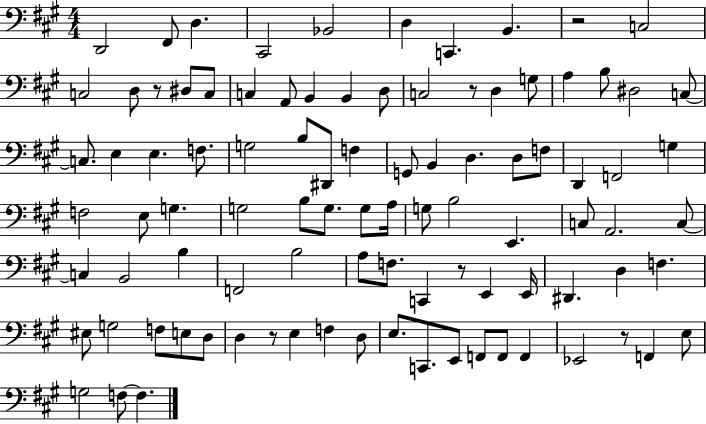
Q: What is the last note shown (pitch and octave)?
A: F3